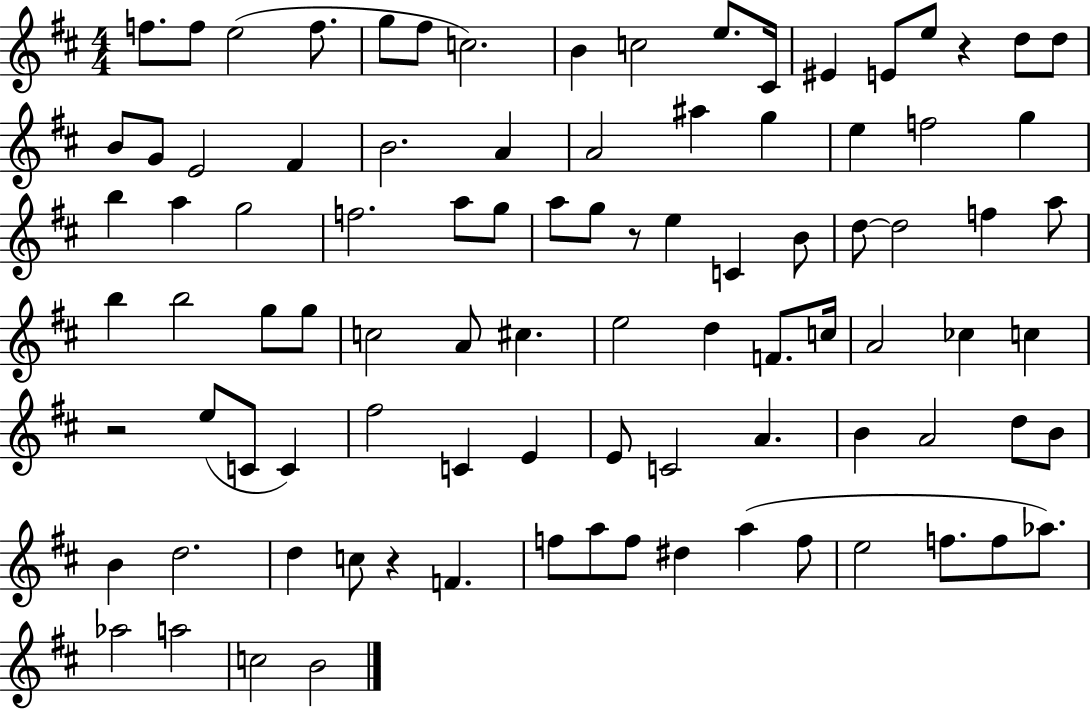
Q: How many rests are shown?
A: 4